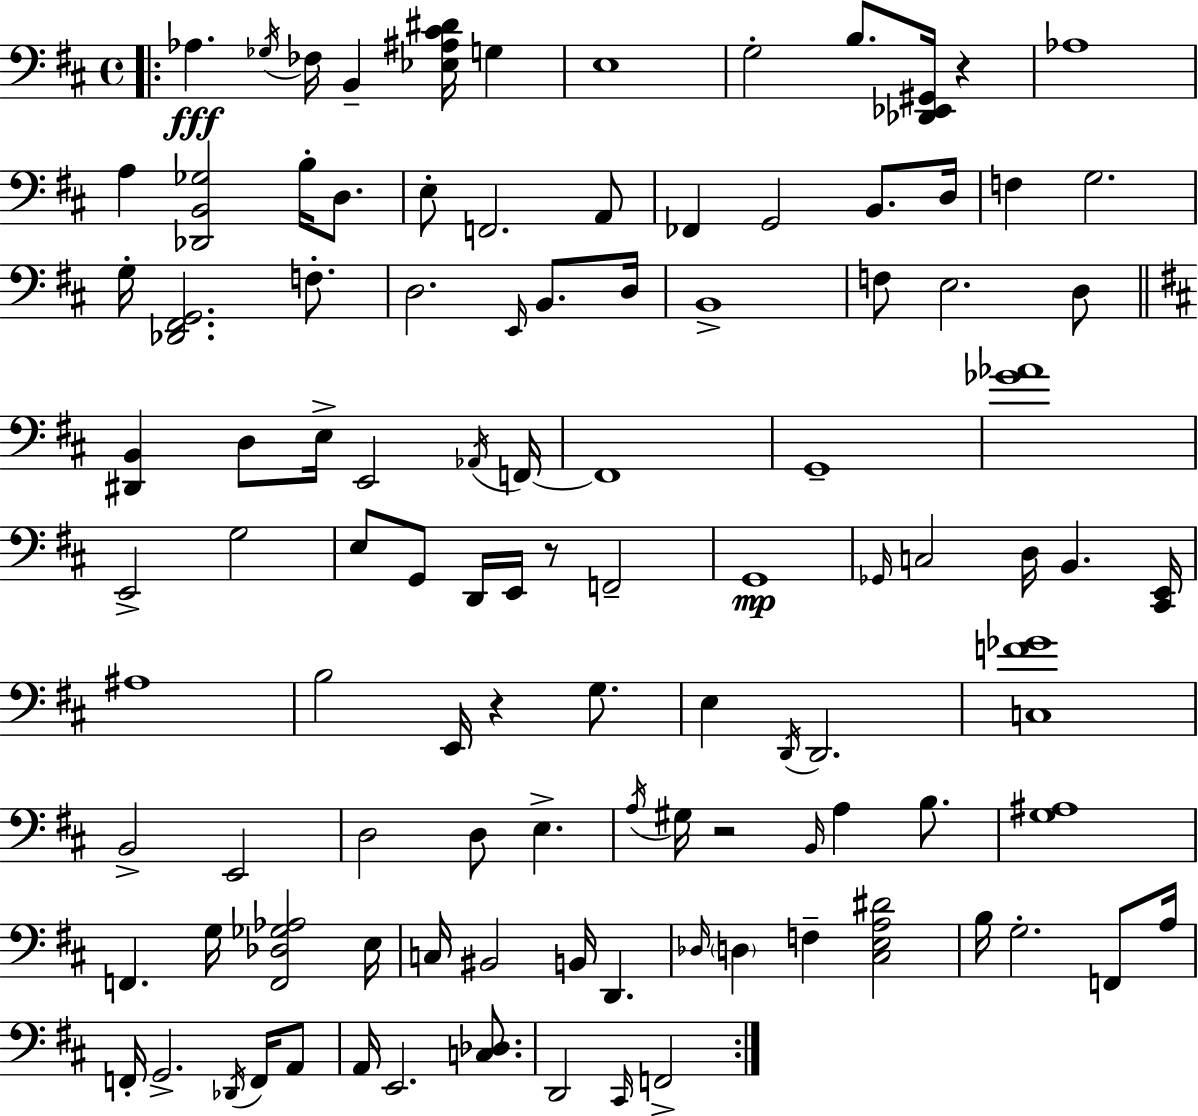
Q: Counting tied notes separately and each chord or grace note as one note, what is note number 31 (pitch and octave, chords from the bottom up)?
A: D3